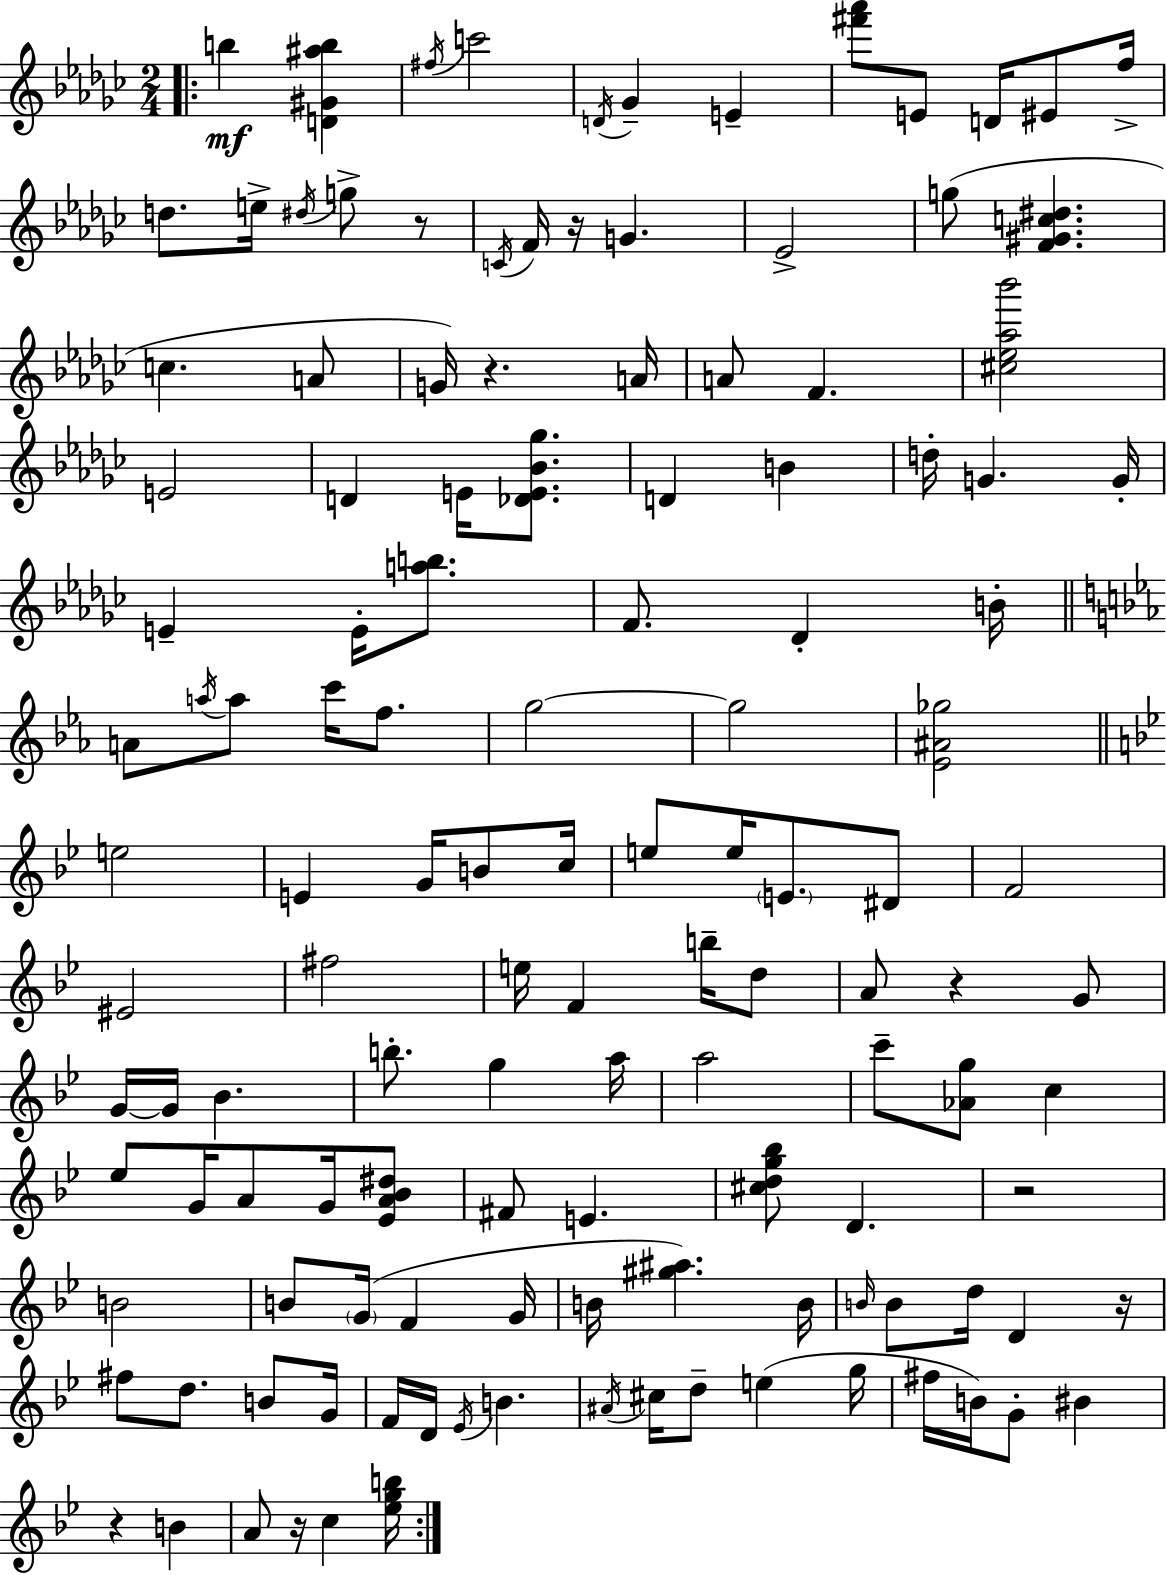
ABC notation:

X:1
T:
M:2/4
L:1/8
K:Ebm
|: !mf!=b2 [=D^G^a=b]2 | {/^f/2} =c'4 | {/=D/2} !tenuto!G2 !tenuto!=E2 | [^f'a'] =E =D/2 ^E !accent!=f/2 |
=d3/2 !accent!=e/2 {/^d/2} !accent!=g z | {/=C/2} F/2 z/2 =G3 | !accent!E4 | (=g [F^G=c^d]3 |
=c3 =A | =G/2) z3 =A/2 | =A F3 | [^ceab']4 |
=E4 | =D2 =E/2 [_D=EBg]3/2 | =D2 =B2 | .=d/2 =G3 .=G/2 |
!tenuto!=E2 .=E/2 [=a=b]3/2 | F3/2 .D2 .=B/2 ||
K:Cm
=A {/=a/2} =a c'/2 f3/2 | g4- | g4 | [E^A_g]4 ||
K:Bb
=e4 | =E2 G/2 =B c/2 | =e =e/2 =E3/2 ^D | F4 |
^E4 | ^f4 | =e/2 F2 !tenuto!=b/2 d | A z2 G |
G/2- G/2 B3 | .=b3/2 g2 a/2 | a4 | !tenuto!c' [_Ag] c2 |
e G/2 A G/2 [EAB^d] | ^F =E3 | [^cdgb] D3 | z4 |
=B4 | =B (G/2 F2 G/2 | =B/2 [^g^a]3) =B/2 | {=B/2} =B d/2 D2 z/2 |
^f d3/2 =B G/2 | F/2 D/2 {/E/2} =B3 | {/^A/2} ^c/2 !tenuto!d (=e2 g/2 | ^f/2 =B/2) .G ^B2 |
z2 =B2 | A z/2 c2 [eg=b]/2 :|